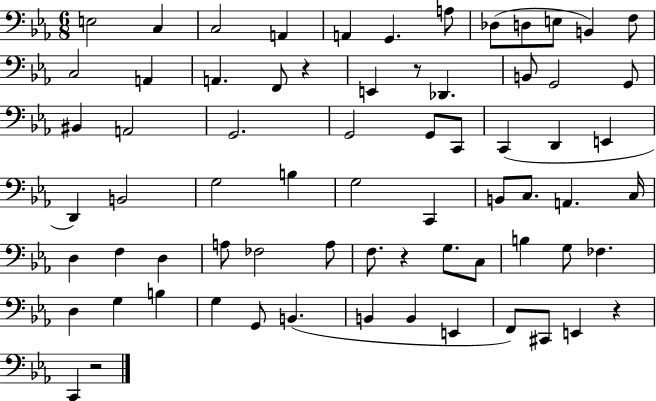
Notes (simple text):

E3/h C3/q C3/h A2/q A2/q G2/q. A3/e Db3/e D3/e E3/e B2/q F3/e C3/h A2/q A2/q. F2/e R/q E2/q R/e Db2/q. B2/e G2/h G2/e B#2/q A2/h G2/h. G2/h G2/e C2/e C2/q D2/q E2/q D2/q B2/h G3/h B3/q G3/h C2/q B2/e C3/e. A2/q. C3/s D3/q F3/q D3/q A3/e Fb3/h A3/e F3/e. R/q G3/e. C3/e B3/q G3/e Fb3/q. D3/q G3/q B3/q G3/q G2/e B2/q. B2/q B2/q E2/q F2/e C#2/e E2/q R/q C2/q R/h